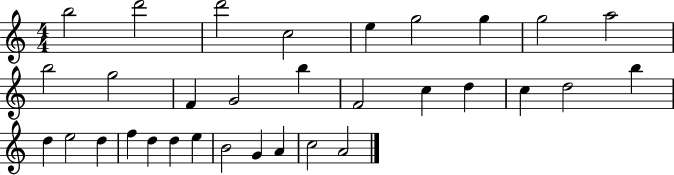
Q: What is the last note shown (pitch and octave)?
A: A4